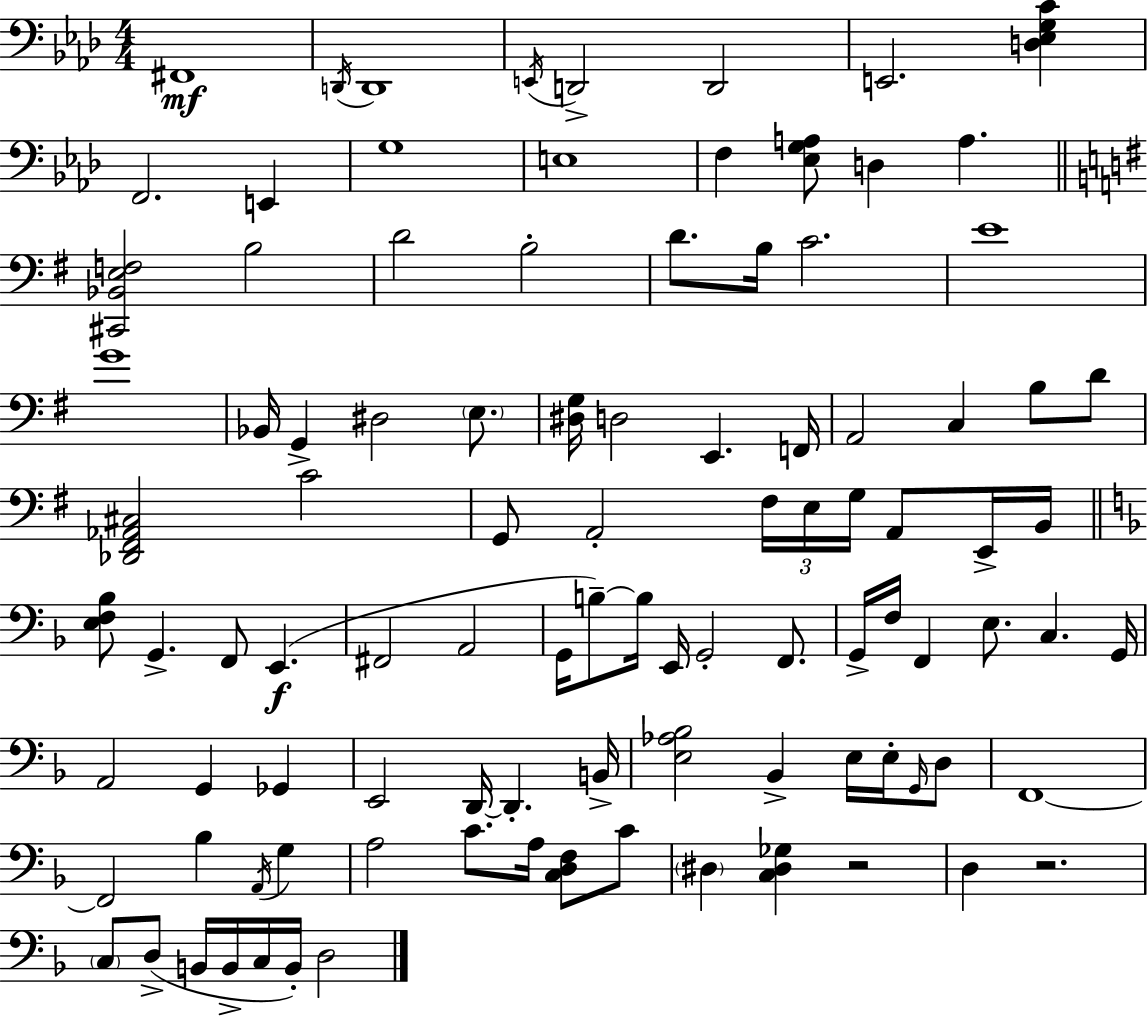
X:1
T:
M:4/4
L:1/8
K:Fm clef=bass
!mf!^F,,8 | {/=D,,/2} =D,,8 | {/=E,,/2} !accent!=D,,4 =D,,4 | =E,,6 [=D,_E,G,C]2 |
F,,6 =E,,2 | G,8 | =E,8 | F,2 [E,G,=A,] =D,2 =A,3 ||
K:Em clef=bass
[^C,,_B,,E,=F,]4 =B,4 | D4 .B,4 | D3/2 B,/2 C6 | E8 |
G8 | _B,,/2 !accent!G,,2 ^D,4 E,3/2 | [^D,G,]/2 =D,4 E,,3 =F,,/2 | A,,4 C,2 B, D |
[_D,,F,,_A,,^C,]4 =C4 | G,, .A,,4 (3F,/2 E,/2 G,/2 A,, !accent!E,,/2 B,,/2 ||
K:F clef=bass
[E,F,B,] !accent!G,,3 F,, (!f!E,,3 | ^F,,4 A,,4 | G,,/2 !tenuto!=B,-) =B,/2 E,,/2 .G,,4 F,,3/2 | !accent!G,,/2 F,/2 F,,2 E,3/2 C,3 G,,/2 |
A,,4 G,,2 _G,,2 | E,,4 D,,/2- .D,,3 !accent!=B,,/2 | [E,_A,B,]4 !accent!B,,2 E,/2 .E,/2 {G,,/2} D, | F,,8- |
F,,4 B,2 {/A,,/2} G,2 | A,4 C3/2 A,/2 [C,D,F,] C | ^D,2 [C,^D,_G,]2 z4 | D,2 z6 |
C, (!accent!D, =B,,/2 !accent!=B,,/2 C,/2 .=B,,/2) D,4 |]